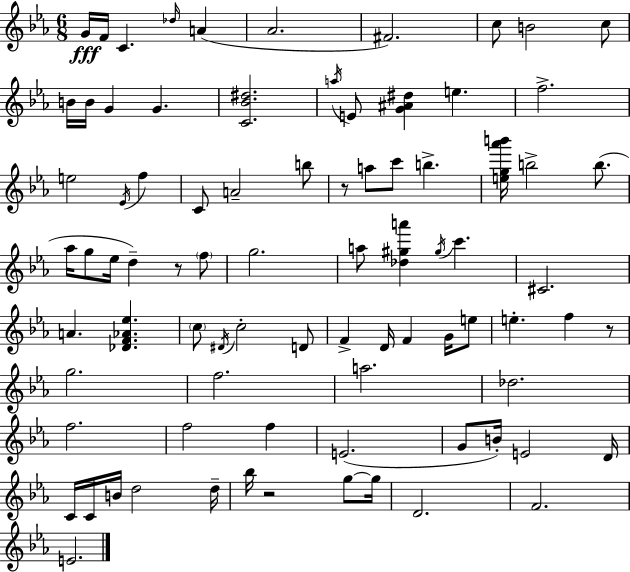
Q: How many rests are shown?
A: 4